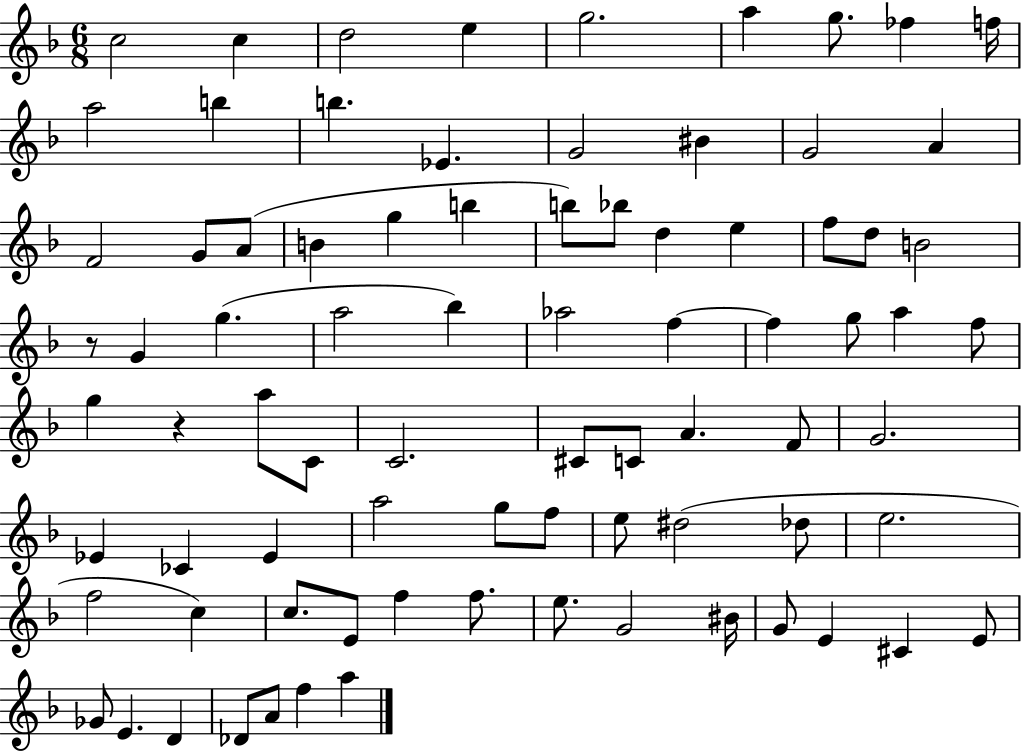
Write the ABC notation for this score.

X:1
T:
M:6/8
L:1/8
K:F
c4 c2 | d4 e2 | g6 | a2 g3/2 _f2 =f/2 |
a4 =b2 | =b3 _E3 | G4 ^B2 | G4 A2 |
F4 G (A | =B2 g2 =b2 | =b) _b d2 e2 | f d =B4 |
z G2 (g3 | a4 b2) | _a4 f2- | f2 g a2 f |
g2 z2 a C | C6 | ^C =C A3 F | G6 |
_E2 _C2 _E2 | a4 g f | e (^d4 _d | e6 |
f4 c2) | c3/2 E f2 f3/2 | e3/2 G4 ^B/2 | G E2 ^C2 E |
_G E3 D2 | _D A f2 a2 |]